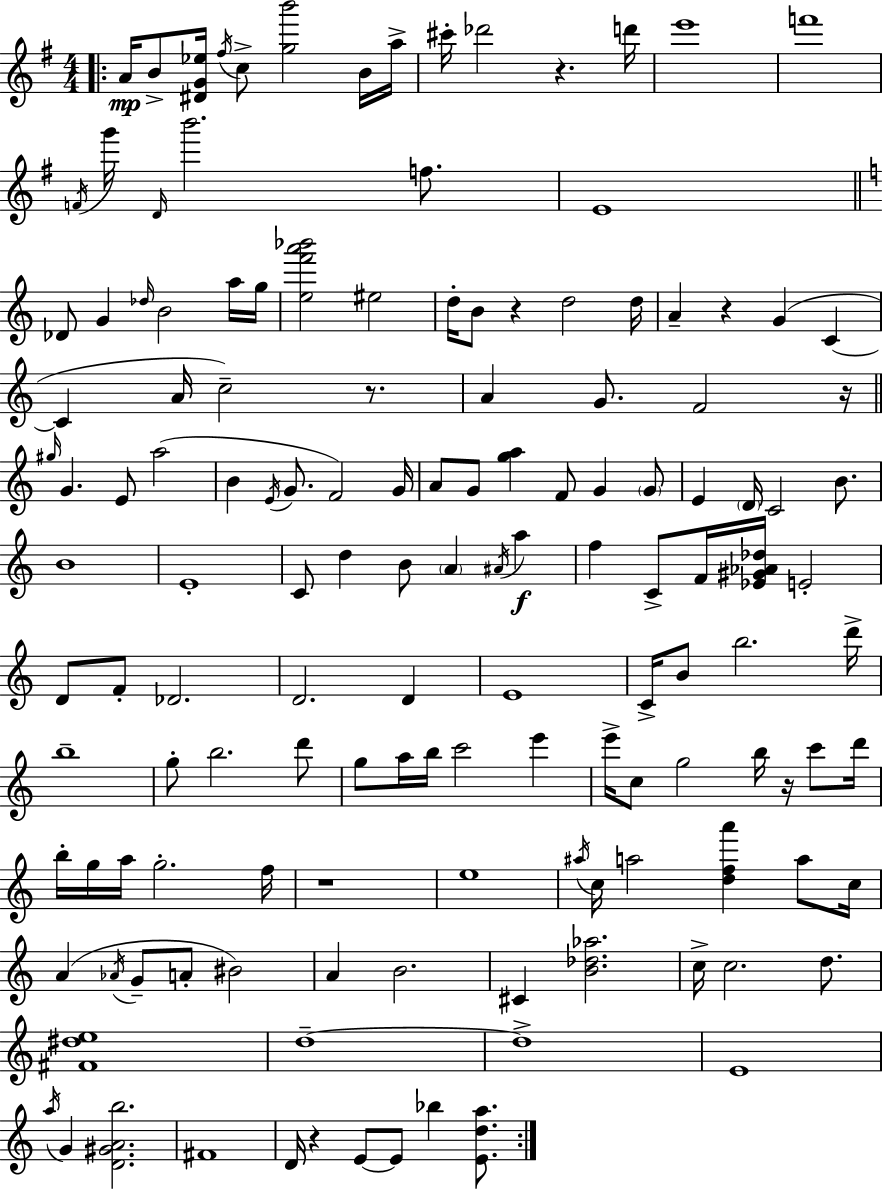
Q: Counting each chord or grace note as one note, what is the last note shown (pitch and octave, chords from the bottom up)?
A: [E4,D5,A5]